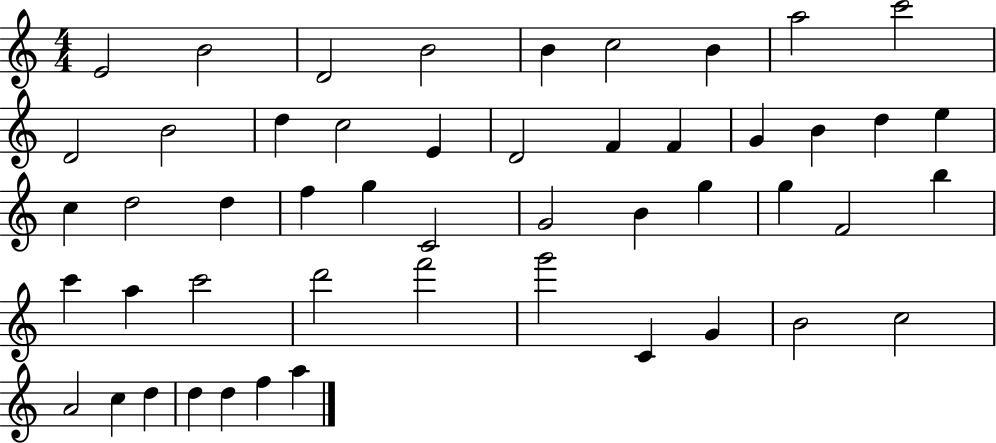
{
  \clef treble
  \numericTimeSignature
  \time 4/4
  \key c \major
  e'2 b'2 | d'2 b'2 | b'4 c''2 b'4 | a''2 c'''2 | \break d'2 b'2 | d''4 c''2 e'4 | d'2 f'4 f'4 | g'4 b'4 d''4 e''4 | \break c''4 d''2 d''4 | f''4 g''4 c'2 | g'2 b'4 g''4 | g''4 f'2 b''4 | \break c'''4 a''4 c'''2 | d'''2 f'''2 | g'''2 c'4 g'4 | b'2 c''2 | \break a'2 c''4 d''4 | d''4 d''4 f''4 a''4 | \bar "|."
}